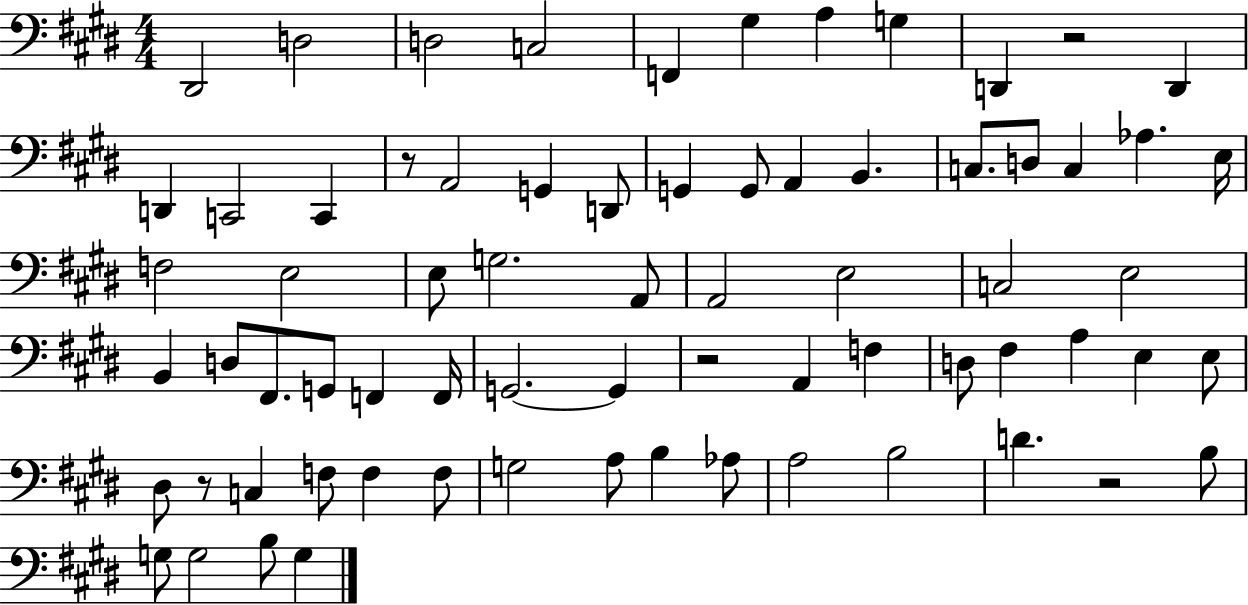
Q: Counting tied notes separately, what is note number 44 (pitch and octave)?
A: F3